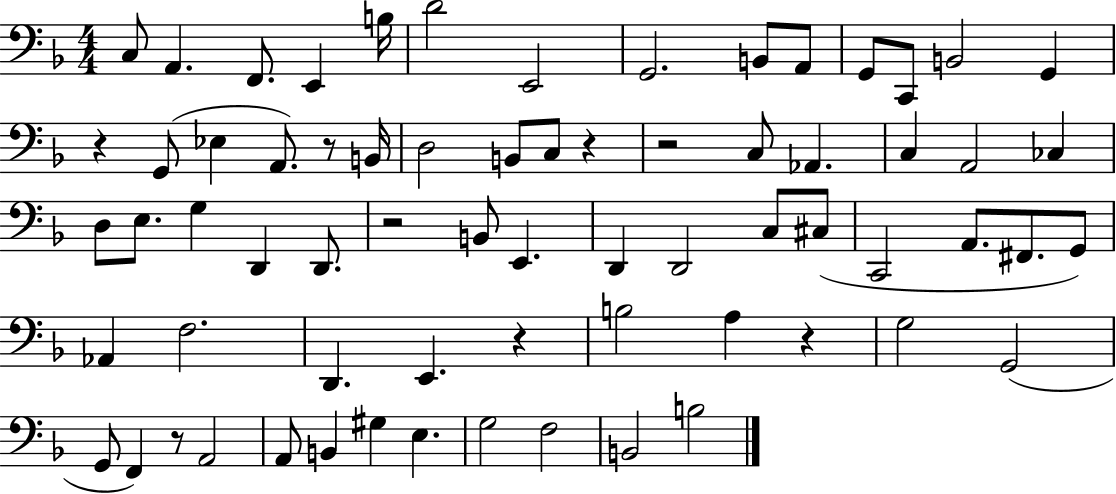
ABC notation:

X:1
T:
M:4/4
L:1/8
K:F clef=bass
C, A,,3 F,,3/2 E,,2 =B,/2 | D4 E,,4 | G,,6 =B,, A,, | G,, C,, =B,,4 G,,2 |
z2 (G,, _E,2 A,,3/2) z =B,,/2 | D,4 =B,, C, z2 | z4 C, _A,,3 | C,2 A,,4 _C,2 |
D, E,3/2 G,2 D,,2 D,,3/2 | z4 =B,, E,,3 | D,,2 D,,4 C, (^C, | C,,4 A,,3/2 ^F,,3/2 G,,) |
_A,,2 F,6 | D,,3 E,,3 z2 | =B,4 A,2 z2 | G,4 (G,,4 |
G,, F,,2) z A,,4 | A,, =B,,2 ^G,2 E,3 | G,4 F,4 | =B,,4 =B,4 |]